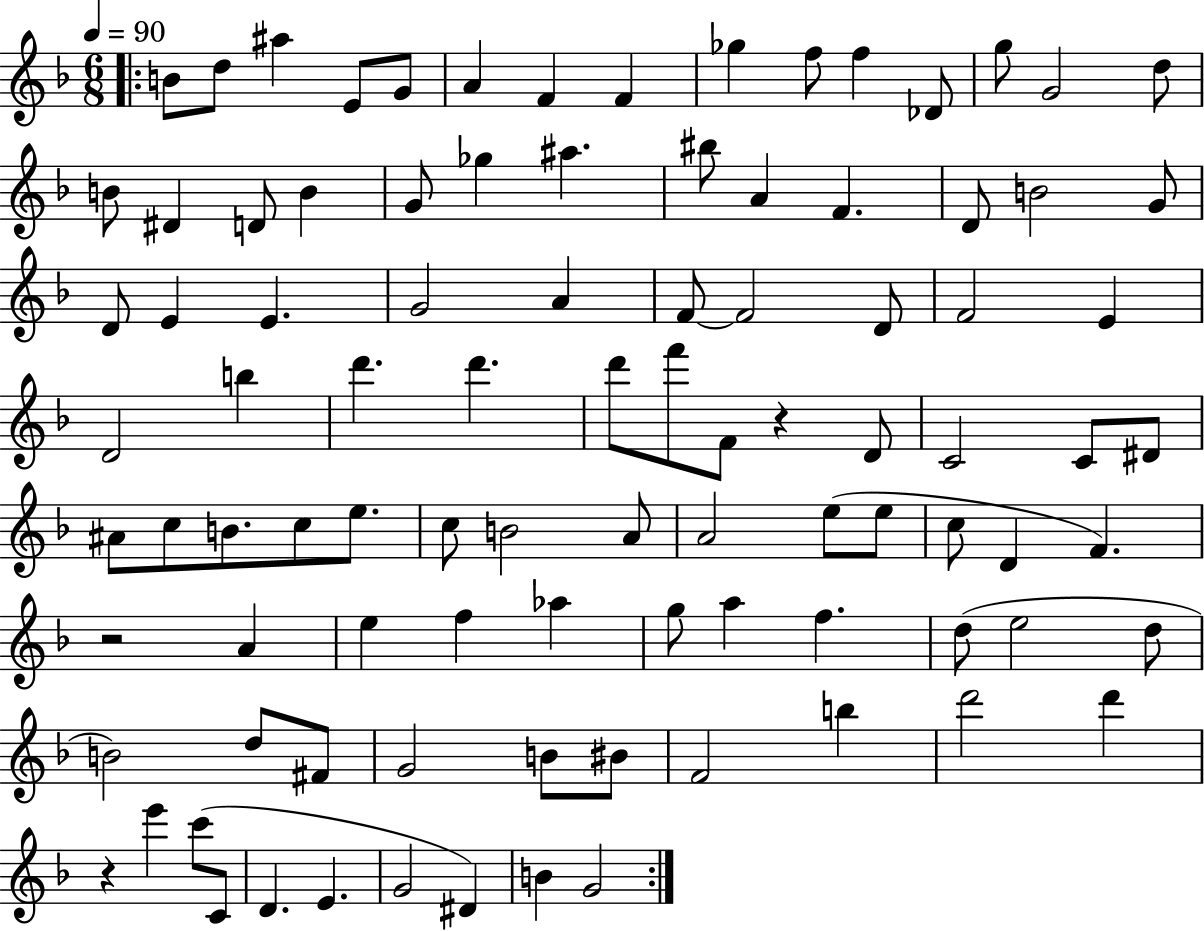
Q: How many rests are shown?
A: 3